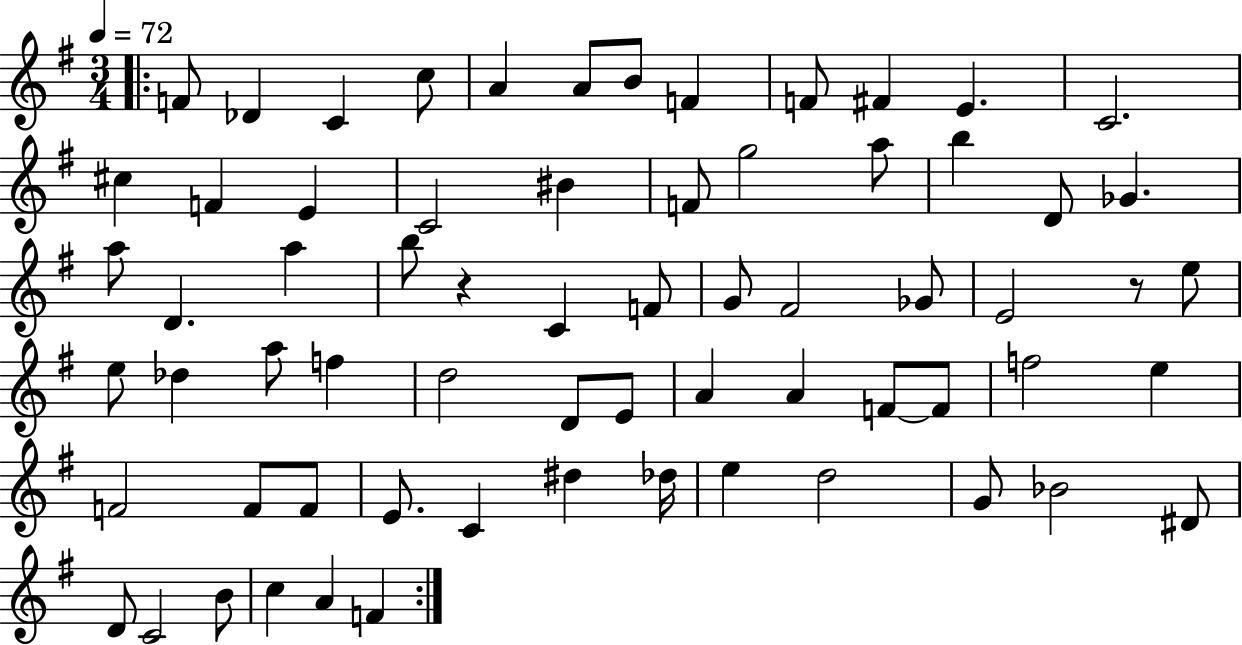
{
  \clef treble
  \numericTimeSignature
  \time 3/4
  \key g \major
  \tempo 4 = 72
  \repeat volta 2 { \bar ".|:" f'8 des'4 c'4 c''8 | a'4 a'8 b'8 f'4 | f'8 fis'4 e'4. | c'2. | \break cis''4 f'4 e'4 | c'2 bis'4 | f'8 g''2 a''8 | b''4 d'8 ges'4. | \break a''8 d'4. a''4 | b''8 r4 c'4 f'8 | g'8 fis'2 ges'8 | e'2 r8 e''8 | \break e''8 des''4 a''8 f''4 | d''2 d'8 e'8 | a'4 a'4 f'8~ f'8 | f''2 e''4 | \break f'2 f'8 f'8 | e'8. c'4 dis''4 des''16 | e''4 d''2 | g'8 bes'2 dis'8 | \break d'8 c'2 b'8 | c''4 a'4 f'4 | }
}